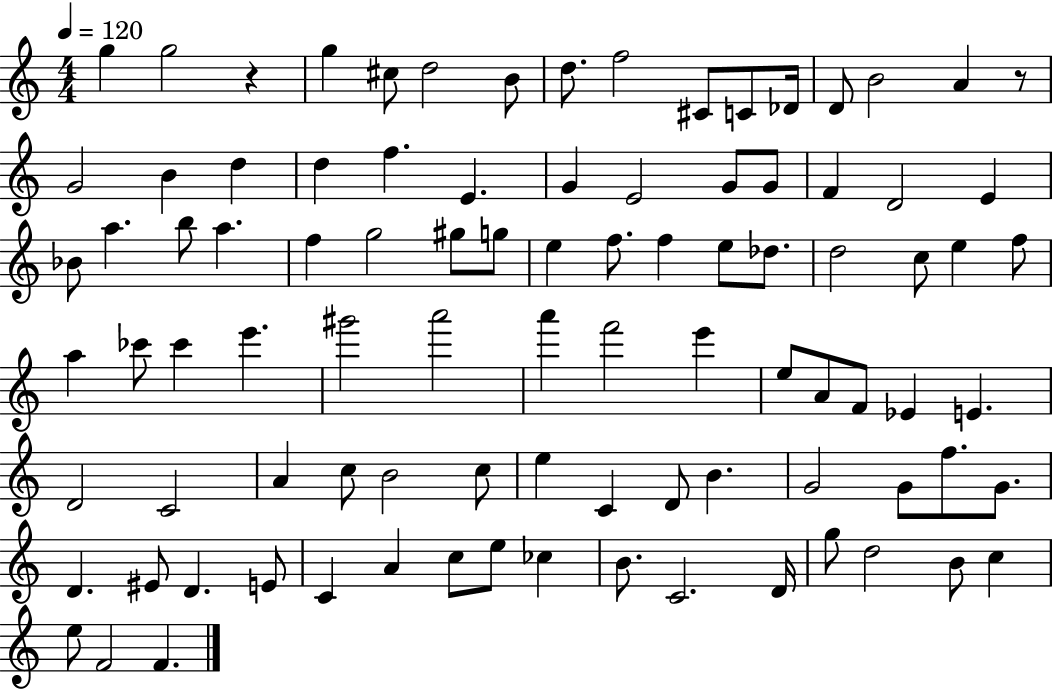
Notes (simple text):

G5/q G5/h R/q G5/q C#5/e D5/h B4/e D5/e. F5/h C#4/e C4/e Db4/s D4/e B4/h A4/q R/e G4/h B4/q D5/q D5/q F5/q. E4/q. G4/q E4/h G4/e G4/e F4/q D4/h E4/q Bb4/e A5/q. B5/e A5/q. F5/q G5/h G#5/e G5/e E5/q F5/e. F5/q E5/e Db5/e. D5/h C5/e E5/q F5/e A5/q Cb6/e Cb6/q E6/q. G#6/h A6/h A6/q F6/h E6/q E5/e A4/e F4/e Eb4/q E4/q. D4/h C4/h A4/q C5/e B4/h C5/e E5/q C4/q D4/e B4/q. G4/h G4/e F5/e. G4/e. D4/q. E#4/e D4/q. E4/e C4/q A4/q C5/e E5/e Cb5/q B4/e. C4/h. D4/s G5/e D5/h B4/e C5/q E5/e F4/h F4/q.